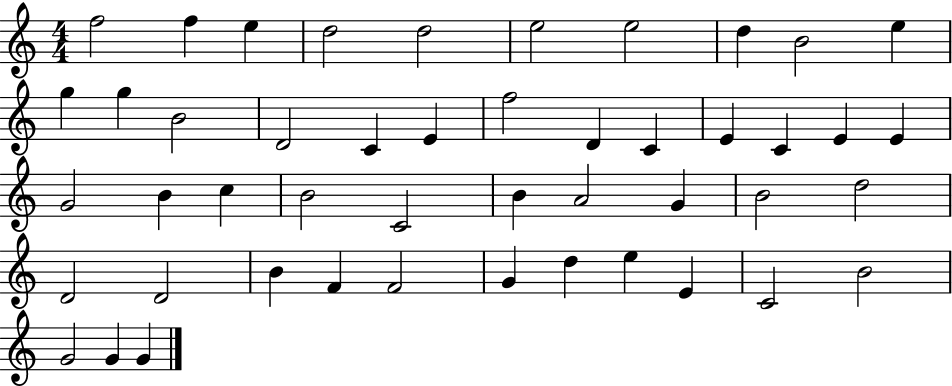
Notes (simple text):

F5/h F5/q E5/q D5/h D5/h E5/h E5/h D5/q B4/h E5/q G5/q G5/q B4/h D4/h C4/q E4/q F5/h D4/q C4/q E4/q C4/q E4/q E4/q G4/h B4/q C5/q B4/h C4/h B4/q A4/h G4/q B4/h D5/h D4/h D4/h B4/q F4/q F4/h G4/q D5/q E5/q E4/q C4/h B4/h G4/h G4/q G4/q